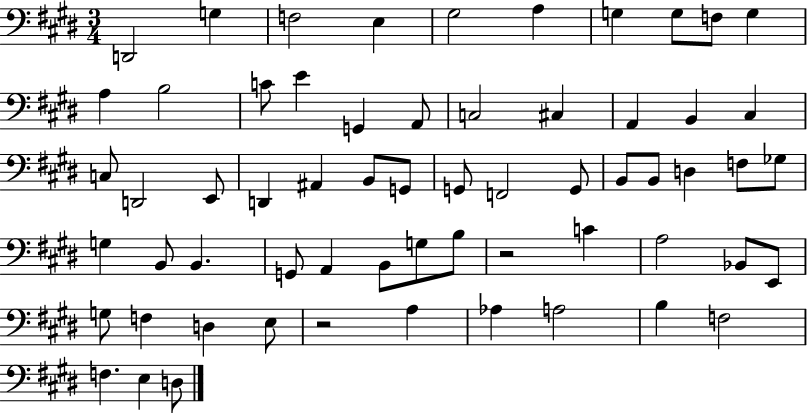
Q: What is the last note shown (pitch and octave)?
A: D3